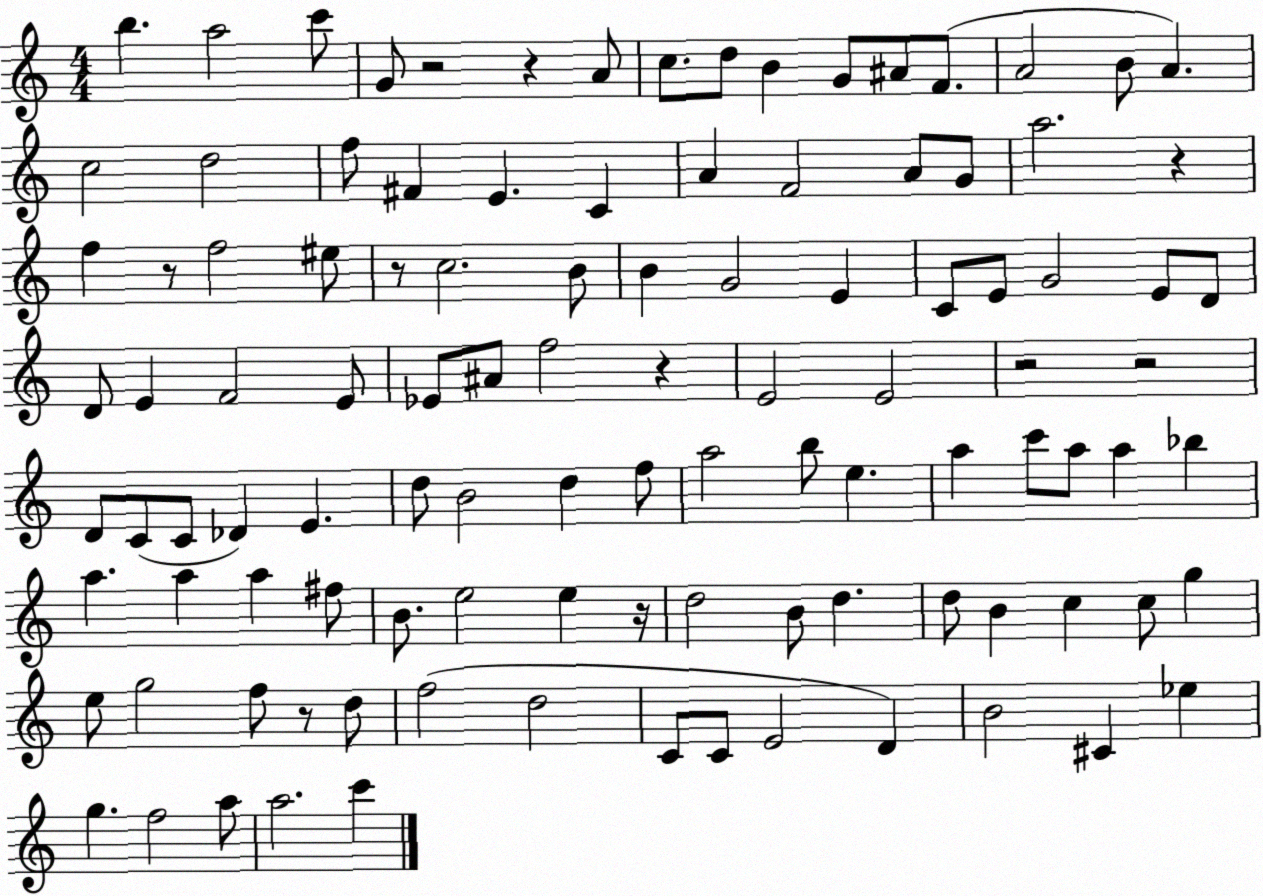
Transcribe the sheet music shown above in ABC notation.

X:1
T:
M:4/4
L:1/8
K:C
b3 a4 c' | G z4 z2 A | c3/2 d B2 G ^A (F3/2 | A4 B A3) |
c4 d4 | f ^F2 E3 C2 | A2 F4 A G | a6 z2 |
f2 z f4 ^e | z c6 B | B2 G4 E2 | C E G4 E D |
D E2 F4 E | _E ^A f4 z2 | E4 E4 | z4 z4 |
D (C C _D2) E3 | d B4 d2 f | a4 b e3 | a2 c' a a2 _b2 |
a3 a2 a2 ^f | B3/2 e4 e2 z/2 | d4 B d3 | d B2 c2 c g2 |
e g4 f z d | (f4 d4 | C C E4 D2) | B4 ^C2 _e2 |
g3 f4 a | a6 c'2 |]